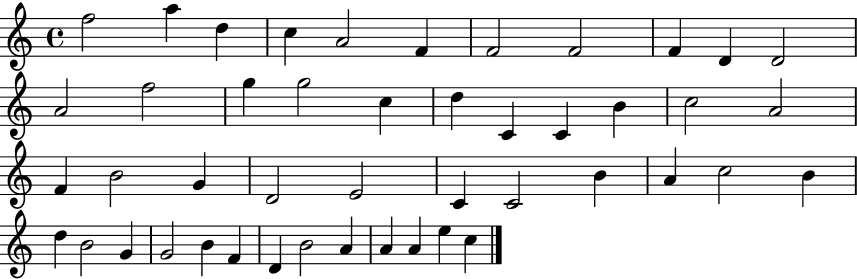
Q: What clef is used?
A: treble